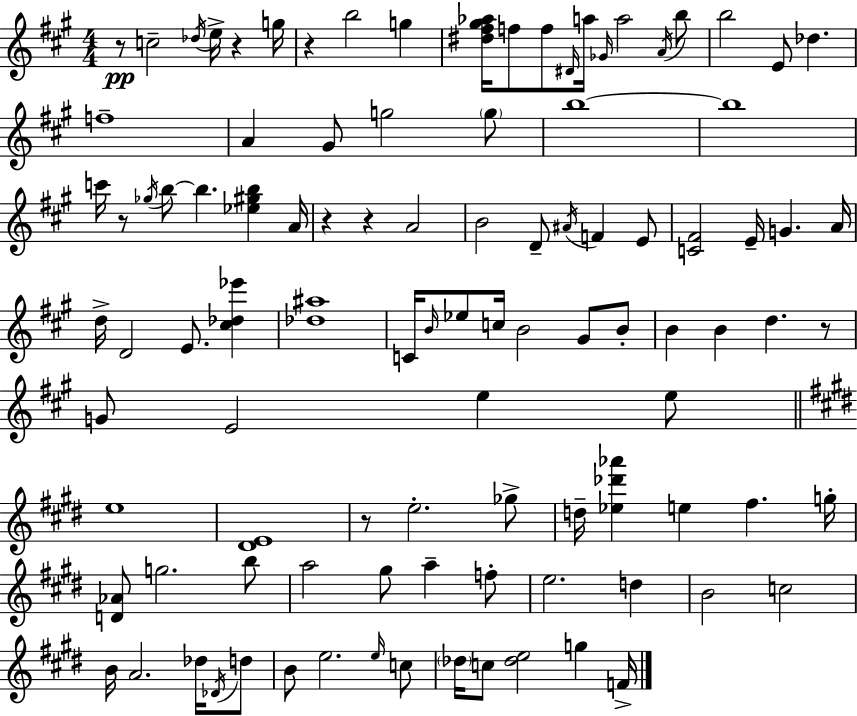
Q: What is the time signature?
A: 4/4